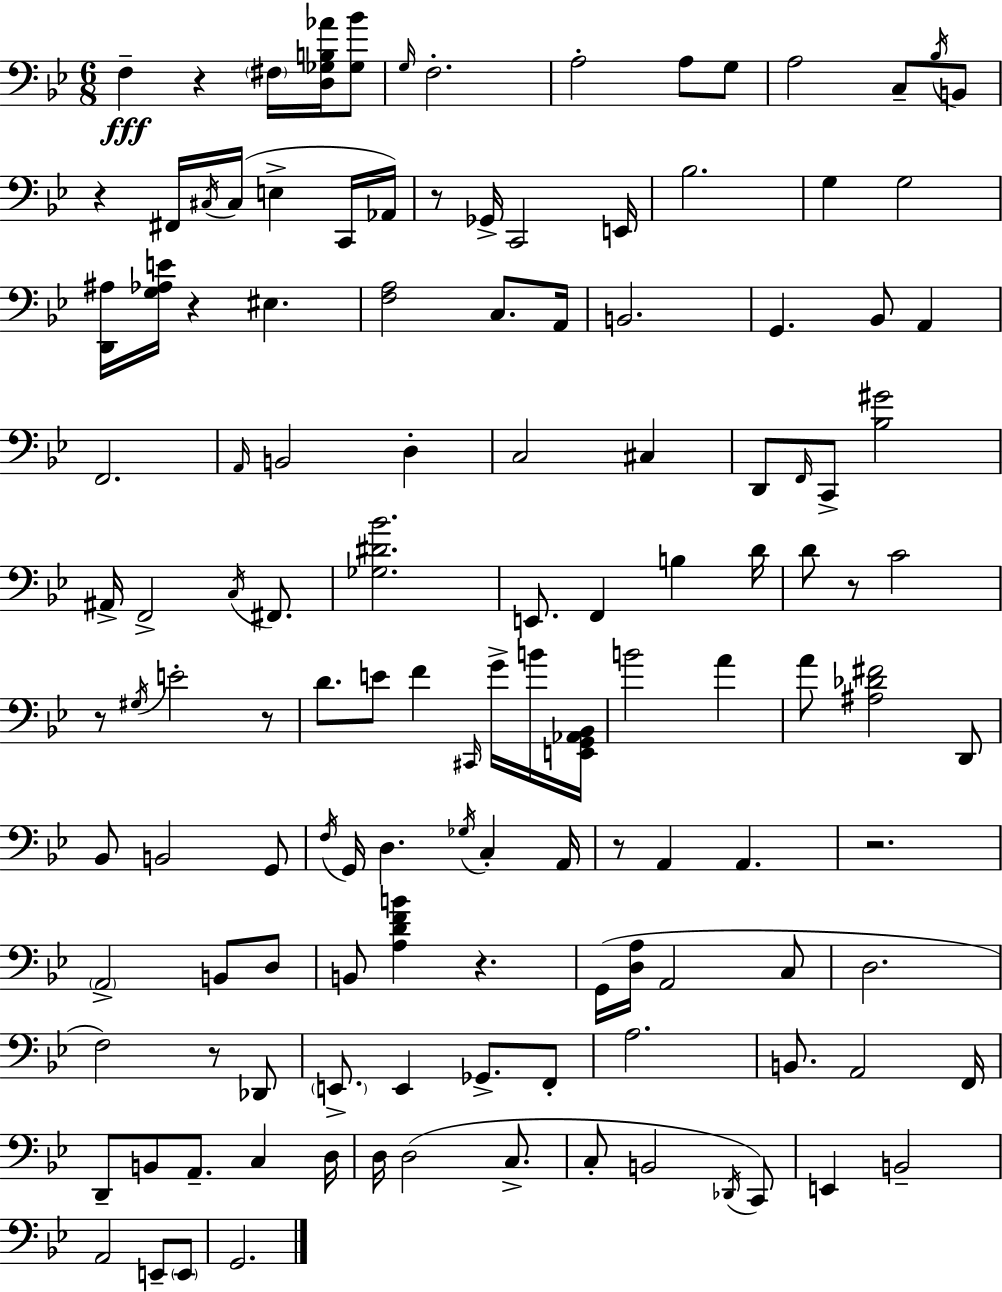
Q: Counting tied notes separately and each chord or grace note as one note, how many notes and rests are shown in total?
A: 130